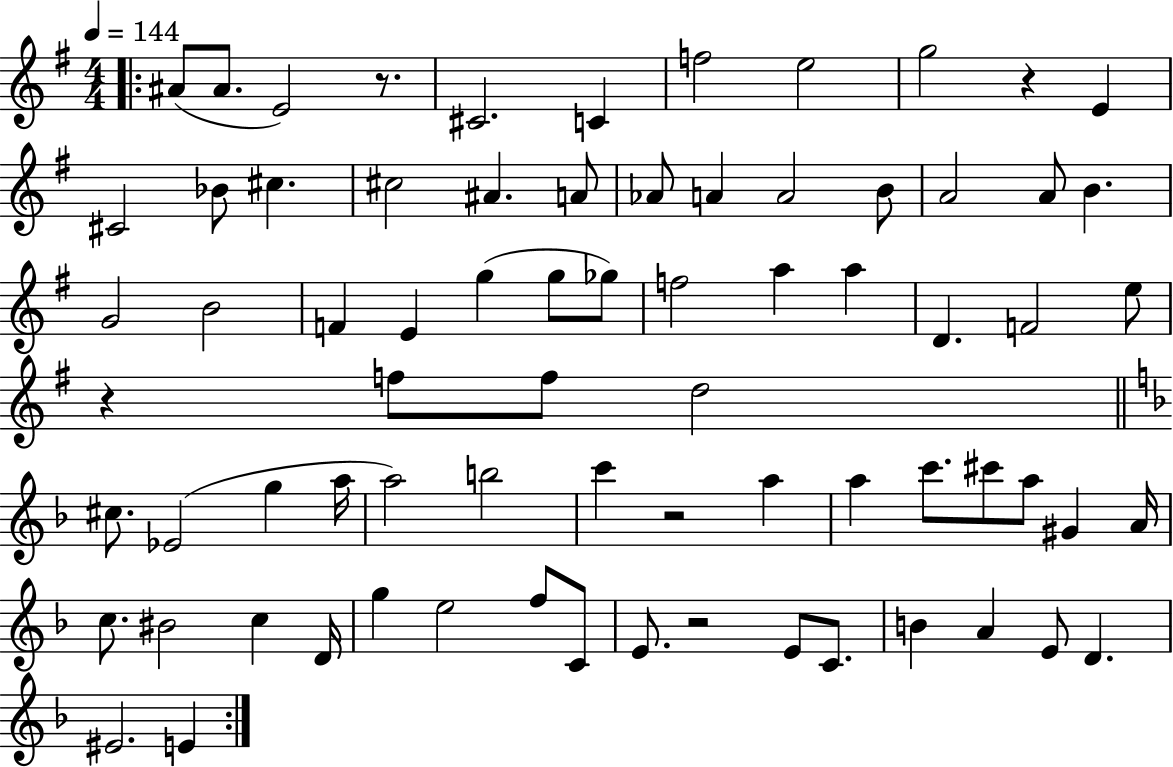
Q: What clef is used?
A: treble